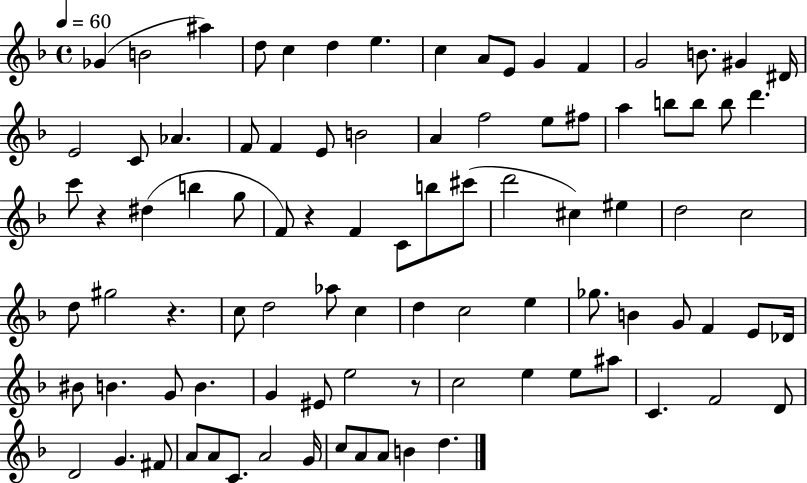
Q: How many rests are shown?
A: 4